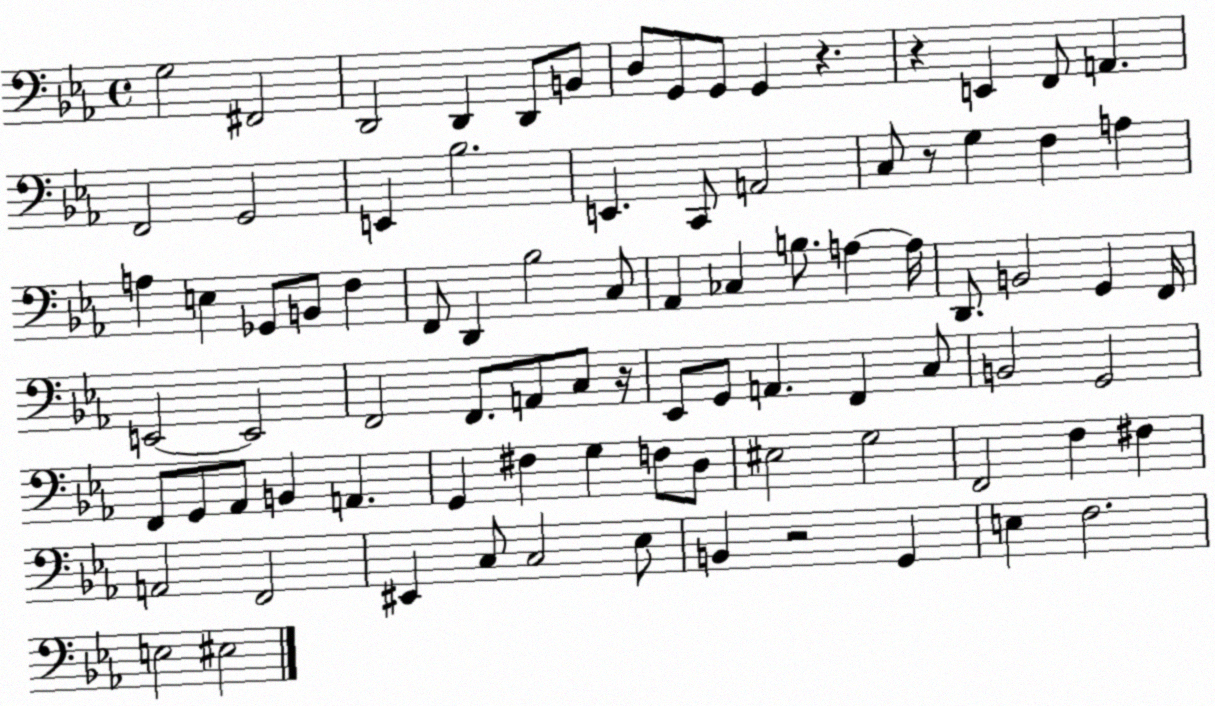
X:1
T:
M:C
L:1/8
K:Eb clef=bass
G,4 ^F,,4 | D,,4 D,,2 D,, =B,, | D, G,, G,, G,,2 z3 | z2 =E,,2 F,, =A,,3 |
F,,4 G,,4 | =E,,2 B,6 | =E,,3 C,, =A,,4 | C, z G,2 F,2 =A,2 |
=A,2 =E,2 _G,, =B,, F,2 | F,, D,,2 B,4 C, | A,,2 _C,2 =B,3/2 =A,2- =A,/2 | D,,3/2 =B,,4 G,,2 F,,/2 |
=E,,4- =E,,4 | F,,4 F,,3/2 =A,, C, z/2 | E,, G,, =A,,3 F,,2 C, | =B,,4 G,,4 |
F,, G,, A,, =B,,2 =A,,3 | G,,2 ^F,2 G,2 =F, D, | ^E,4 G,4 | F,,4 F,2 ^F,2 |
=A,,4 F,,4 | ^E,,2 C, C,4 _E, | =B,,2 z4 G,,2 | =E,2 F,6 |
=E,4 ^E,4 |]